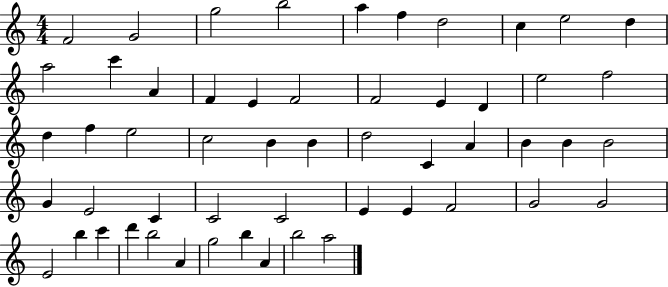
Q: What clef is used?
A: treble